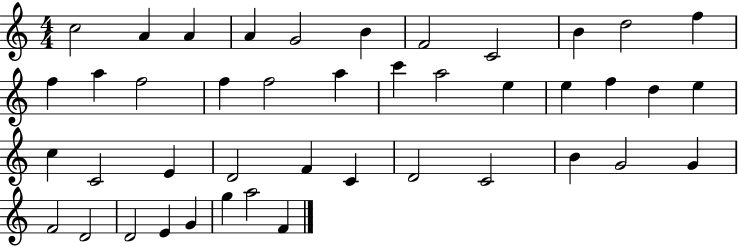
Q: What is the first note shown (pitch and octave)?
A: C5